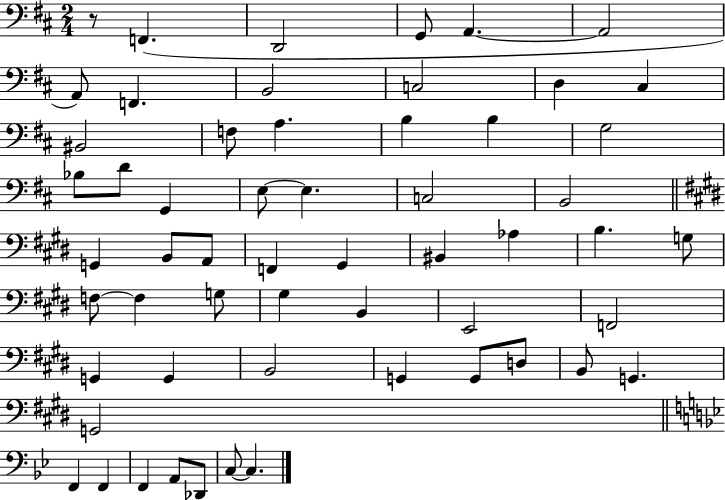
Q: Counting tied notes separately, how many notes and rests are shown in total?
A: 57